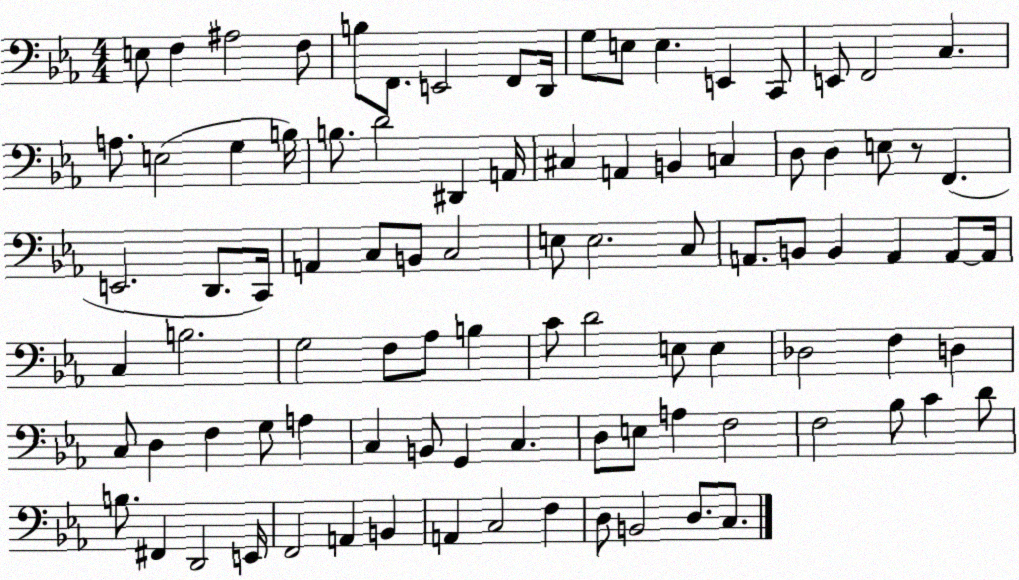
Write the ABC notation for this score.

X:1
T:
M:4/4
L:1/8
K:Eb clef=bass
=E, F,2 ^A,4 F, | =B, F,,3/2 =E,,4 F,, D,,/2 | G, =E, =E,3 =E,,2 C,, | =E,, F,,4 C,3 |
=A,3/2 (=E,4 G,2 =B,/2) | =B,3/2 D4 ^D,,2 =A,,/2 | ^C,2 =A,,2 =B,,2 =C,2 | D, D,2 =E, z (F,,3 |
=E,,6 D,,3/2 C,,/2) | =A,,2 C, =B,, C,4 | =E, =E,6 C, | =A,,3/2 =B,, =B,,2 =A,,2 =A,,- =A,,/2 |
C,2 =B,6 | G,4 F, A, =B,2 | C D4 =E, =E,2 | _D,4 F,2 =D,2 |
C, D,2 F,2 G, =A,2 | C,2 =B,, G,,2 C,3 | D, =E, =A,2 F,4 | F,4 B, C2 D |
=B,3/2 ^F,,2 D,,4 =E,,/2 | F,,4 =A,,2 =B,,2 | =A,,2 C,4 F,2 | D, =B,,4 D,3/2 C,3/2 |]